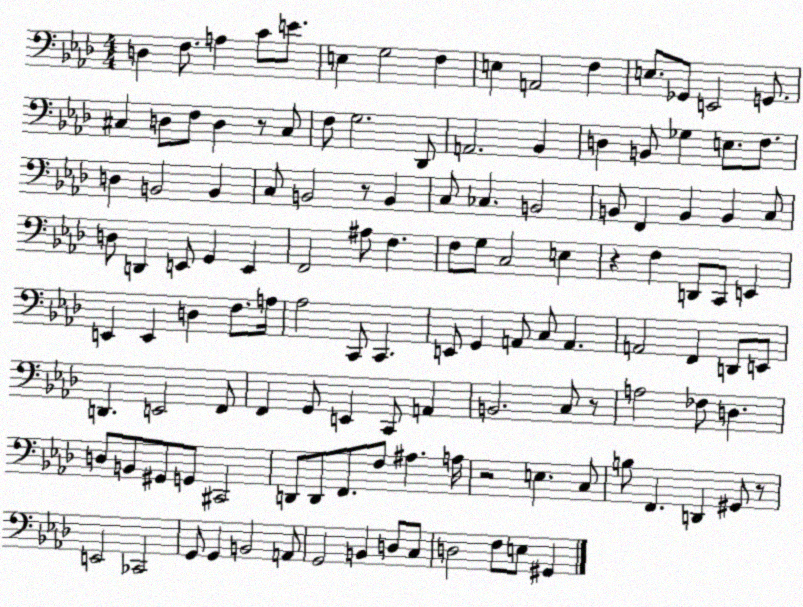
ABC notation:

X:1
T:
M:4/4
L:1/8
K:Ab clef=bass
=D,2 F,3/2 =A,2 C =E3/2 | =E,2 G,4 F,2 | =E,2 =A,,4 F,2 | =E,3/2 _G,, =E,,4 =G,,3/2 |
^C,2 =D, F, =D,2 z ^C, | F, G,6 D,, | =A,,6 B,,2 | =D,2 =B,, _G,2 =E,3/2 F,3/2 |
=D,2 =B,,4 =B,,2 | C, =B,,4 z =B,,2 | C, _C,3 =B,,4 | =B,, F,,2 =B,,2 =B,,2 C, |
=D, =D,,2 =E,, G,,2 =E,,2 | F,,4 ^A, F,3 | F, G, C,4 =E,2 | z2 F,2 =D,, C,, =E,,2 |
=E,,2 =E,,2 =D,2 F,3/2 =A,/2 | A,4 C,, C,,3 | =E,, G,,2 =A,, C, =A,,3 | =A,,4 F,,2 =D,, =E,, |
=D,,3 =E,,4 F,, | F,,2 G,, =E,,2 C,, =A,,2 | =B,,6 C, z | =A,4 _F, =D,3 |
=D, =B,, ^G,, =G,, ^C,,4 | =D,, =D,, F,,3/2 F, ^A,3 =A,/2 | z4 =E,3 C, | =B, F,,3 =D,,2 ^G,, z |
=E,,4 _C,,4 | G,, G,,2 =B,,4 =A,, | G,,4 =B,,2 =D, C, | =D,4 F, =E, ^G,,2 |]